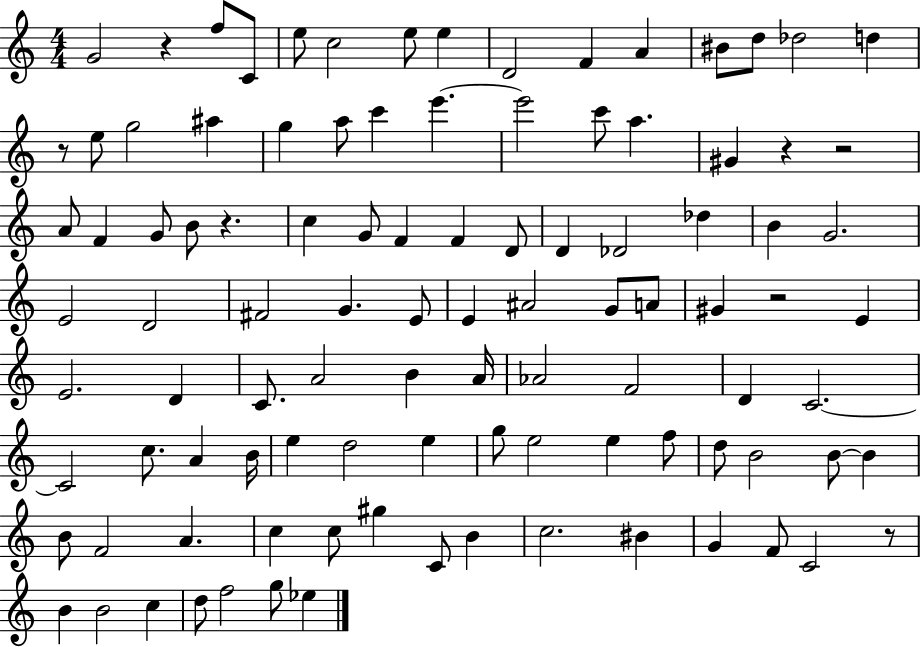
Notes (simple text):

G4/h R/q F5/e C4/e E5/e C5/h E5/e E5/q D4/h F4/q A4/q B#4/e D5/e Db5/h D5/q R/e E5/e G5/h A#5/q G5/q A5/e C6/q E6/q. E6/h C6/e A5/q. G#4/q R/q R/h A4/e F4/q G4/e B4/e R/q. C5/q G4/e F4/q F4/q D4/e D4/q Db4/h Db5/q B4/q G4/h. E4/h D4/h F#4/h G4/q. E4/e E4/q A#4/h G4/e A4/e G#4/q R/h E4/q E4/h. D4/q C4/e. A4/h B4/q A4/s Ab4/h F4/h D4/q C4/h. C4/h C5/e. A4/q B4/s E5/q D5/h E5/q G5/e E5/h E5/q F5/e D5/e B4/h B4/e B4/q B4/e F4/h A4/q. C5/q C5/e G#5/q C4/e B4/q C5/h. B#4/q G4/q F4/e C4/h R/e B4/q B4/h C5/q D5/e F5/h G5/e Eb5/q